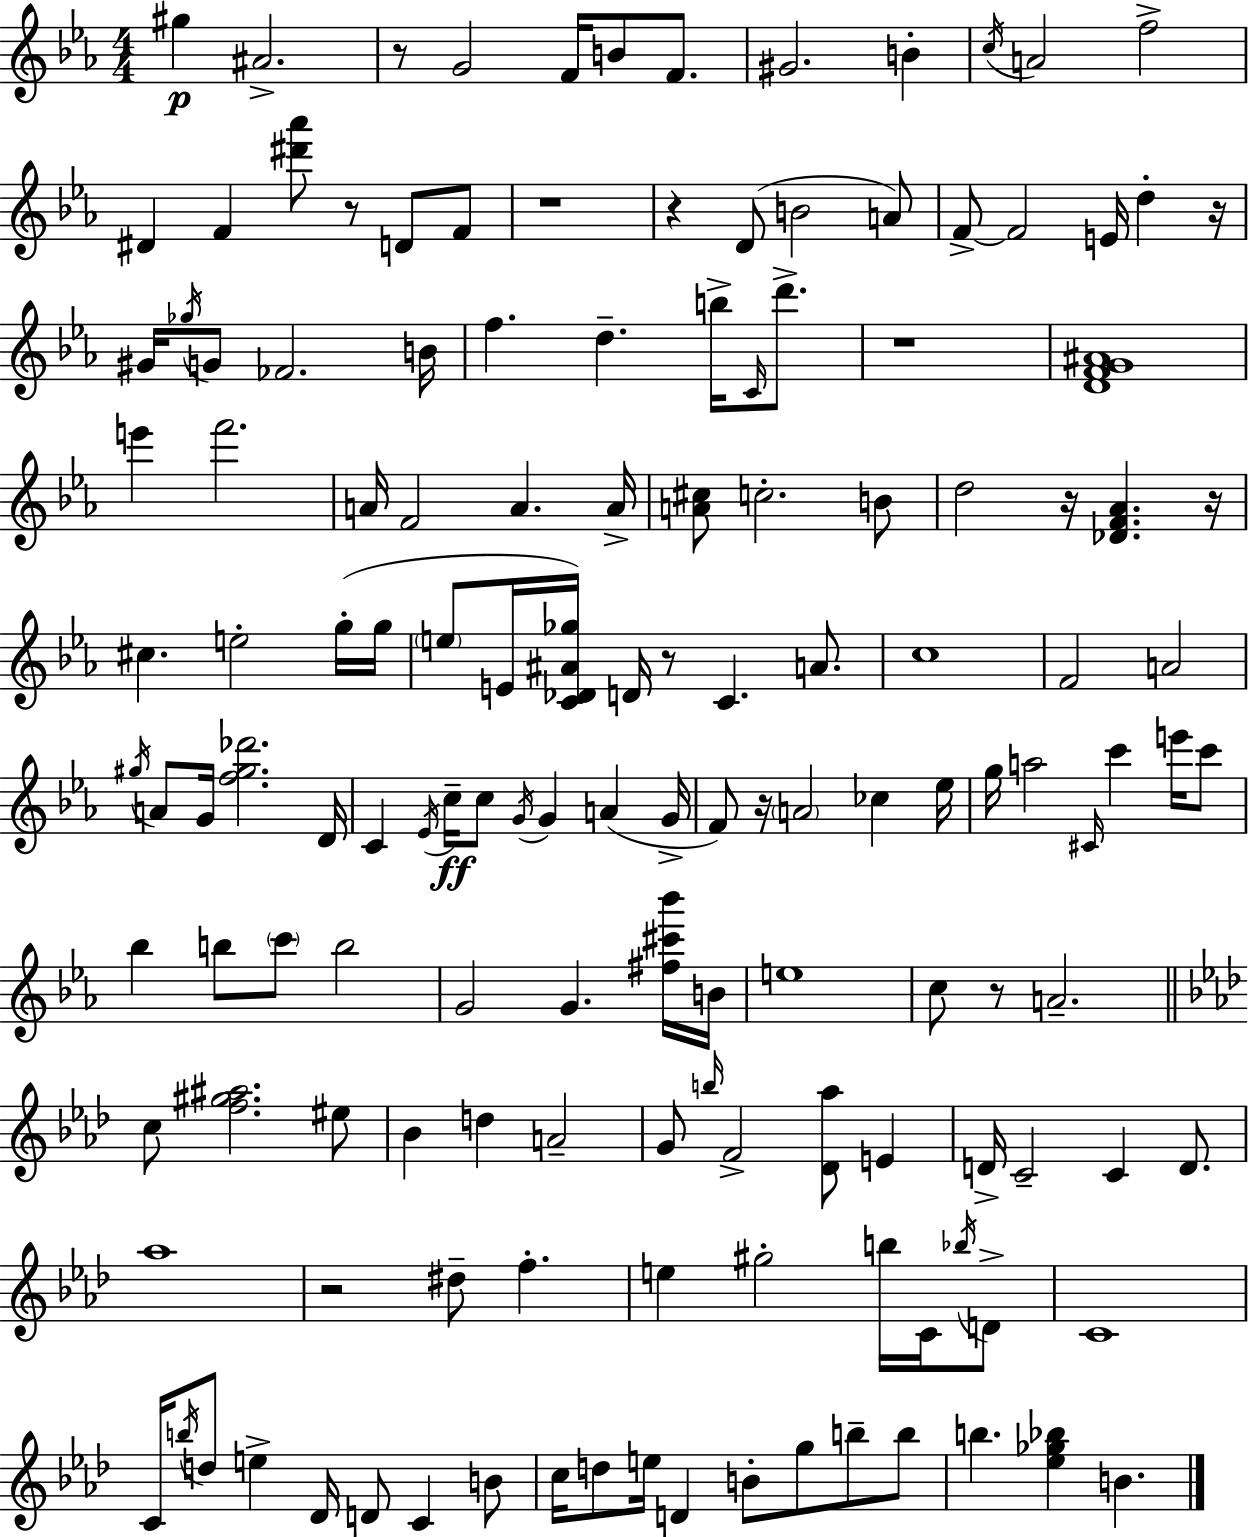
{
  \clef treble
  \numericTimeSignature
  \time 4/4
  \key c \minor
  gis''4\p ais'2.-> | r8 g'2 f'16 b'8 f'8. | gis'2. b'4-. | \acciaccatura { c''16 } a'2 f''2-> | \break dis'4 f'4 <dis''' aes'''>8 r8 d'8 f'8 | r1 | r4 d'8( b'2 a'8) | f'8->~ f'2 e'16 d''4-. r16 | \break gis'16 \acciaccatura { ges''16 } g'8 fes'2. b'16 | f''4. d''4.-- b''16-> \grace { c'16 } d'''8.-> | r1 | <d' f' g' ais'>1 | \break e'''4 f'''2. | a'16 f'2 a'4. a'16-> | <a' cis''>8 c''2.-. b'8 | d''2 r16 <des' f' aes'>4. r16 | \break cis''4. e''2-. g''16-.( g''16 | \parenthesize e''8 e'16 <c' des' ais' ges''>16) d'16 r8 c'4. a'8. | c''1 | f'2 a'2 | \break \acciaccatura { gis''16 } a'8 g'16 <f'' gis'' des'''>2. d'16 | c'4 \acciaccatura { ees'16 } c''16--\ff c''8 \acciaccatura { g'16 } g'4 a'4( g'16-> | f'8) r16 \parenthesize a'2 ces''4 ees''16 | g''16 a''2 \grace { cis'16 } c'''4 e'''16 c'''8 | \break bes''4 b''8 \parenthesize c'''8 b''2 | g'2 g'4. <fis'' cis''' bes'''>16 b'16 | e''1 | c''8 r8 a'2.-- | \break \bar "||" \break \key aes \major c''8 <f'' gis'' ais''>2. eis''8 | bes'4 d''4 a'2-- | g'8 \grace { b''16 } f'2-> <des' aes''>8 e'4 | d'16-> c'2-- c'4 d'8. | \break aes''1 | r2 dis''8-- f''4.-. | e''4 gis''2-. b''16 c'16 \acciaccatura { bes''16 } d'8-> | c'1 | \break c'16 \acciaccatura { b''16 } d''8 e''4-> des'16 d'8 c'4 b'8 | c''16 d''8 e''16 d'4 b'8-. g''8 b''8-- b''8 | b''4. <ees'' ges'' bes''>4 b'4. | \bar "|."
}